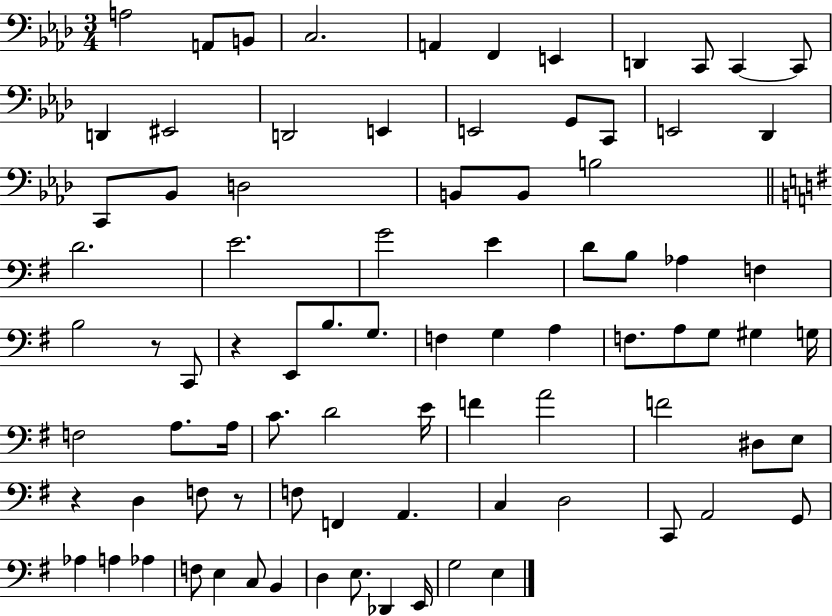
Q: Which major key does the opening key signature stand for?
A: Ab major